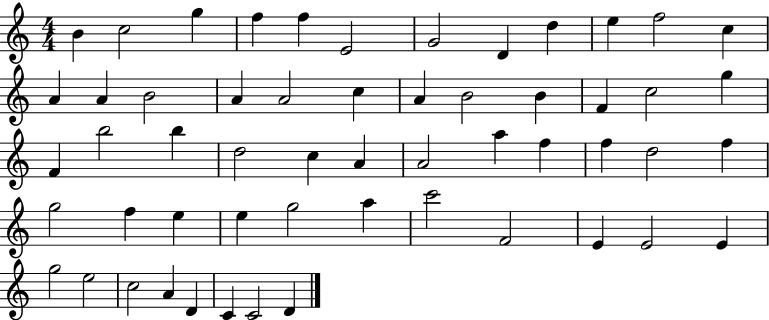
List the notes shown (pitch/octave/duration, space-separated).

B4/q C5/h G5/q F5/q F5/q E4/h G4/h D4/q D5/q E5/q F5/h C5/q A4/q A4/q B4/h A4/q A4/h C5/q A4/q B4/h B4/q F4/q C5/h G5/q F4/q B5/h B5/q D5/h C5/q A4/q A4/h A5/q F5/q F5/q D5/h F5/q G5/h F5/q E5/q E5/q G5/h A5/q C6/h F4/h E4/q E4/h E4/q G5/h E5/h C5/h A4/q D4/q C4/q C4/h D4/q